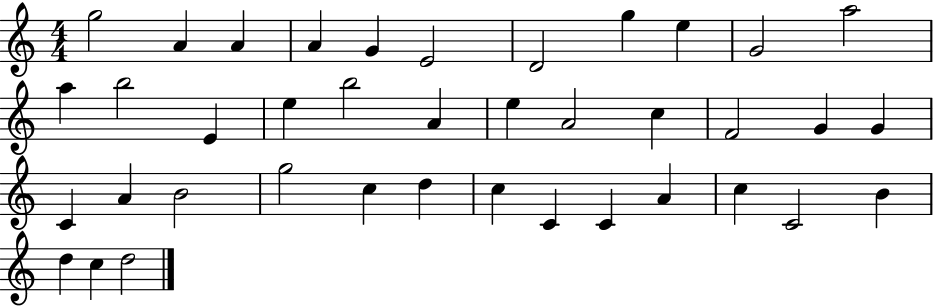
{
  \clef treble
  \numericTimeSignature
  \time 4/4
  \key c \major
  g''2 a'4 a'4 | a'4 g'4 e'2 | d'2 g''4 e''4 | g'2 a''2 | \break a''4 b''2 e'4 | e''4 b''2 a'4 | e''4 a'2 c''4 | f'2 g'4 g'4 | \break c'4 a'4 b'2 | g''2 c''4 d''4 | c''4 c'4 c'4 a'4 | c''4 c'2 b'4 | \break d''4 c''4 d''2 | \bar "|."
}